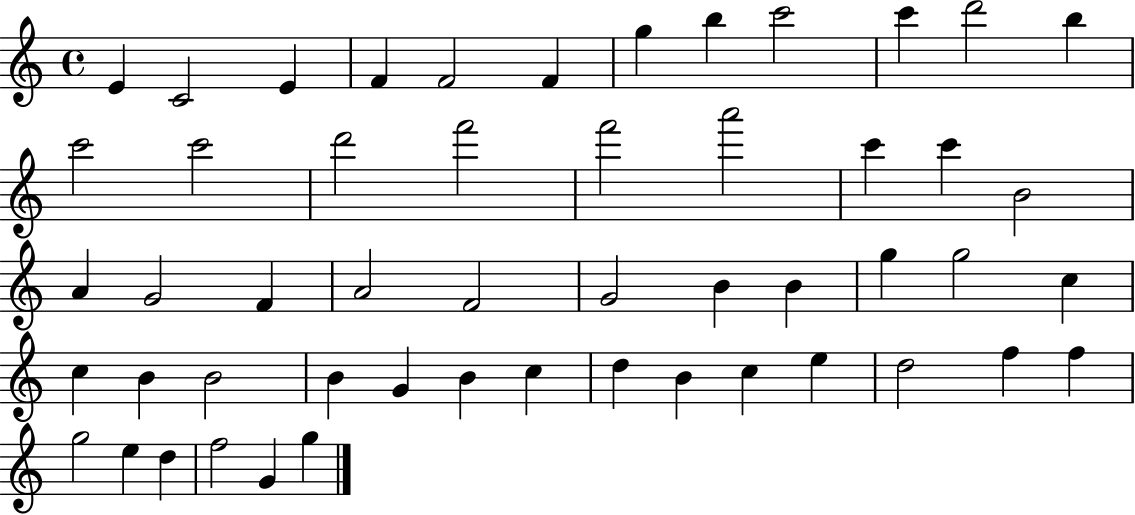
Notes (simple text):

E4/q C4/h E4/q F4/q F4/h F4/q G5/q B5/q C6/h C6/q D6/h B5/q C6/h C6/h D6/h F6/h F6/h A6/h C6/q C6/q B4/h A4/q G4/h F4/q A4/h F4/h G4/h B4/q B4/q G5/q G5/h C5/q C5/q B4/q B4/h B4/q G4/q B4/q C5/q D5/q B4/q C5/q E5/q D5/h F5/q F5/q G5/h E5/q D5/q F5/h G4/q G5/q